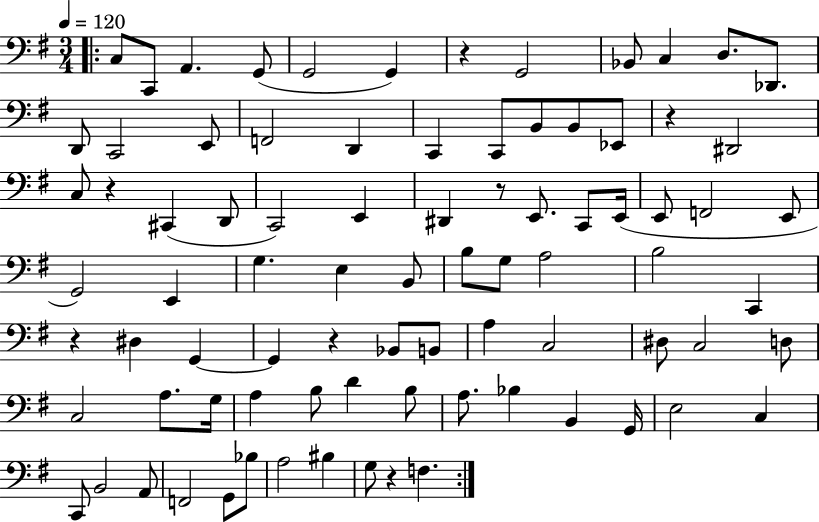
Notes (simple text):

C3/e C2/e A2/q. G2/e G2/h G2/q R/q G2/h Bb2/e C3/q D3/e. Db2/e. D2/e C2/h E2/e F2/h D2/q C2/q C2/e B2/e B2/e Eb2/e R/q D#2/h C3/e R/q C#2/q D2/e C2/h E2/q D#2/q R/e E2/e. C2/e E2/s E2/e F2/h E2/e G2/h E2/q G3/q. E3/q B2/e B3/e G3/e A3/h B3/h C2/q R/q D#3/q G2/q G2/q R/q Bb2/e B2/e A3/q C3/h D#3/e C3/h D3/e C3/h A3/e. G3/s A3/q B3/e D4/q B3/e A3/e. Bb3/q B2/q G2/s E3/h C3/q C2/e B2/h A2/e F2/h G2/e Bb3/e A3/h B#3/q G3/e R/q F3/q.